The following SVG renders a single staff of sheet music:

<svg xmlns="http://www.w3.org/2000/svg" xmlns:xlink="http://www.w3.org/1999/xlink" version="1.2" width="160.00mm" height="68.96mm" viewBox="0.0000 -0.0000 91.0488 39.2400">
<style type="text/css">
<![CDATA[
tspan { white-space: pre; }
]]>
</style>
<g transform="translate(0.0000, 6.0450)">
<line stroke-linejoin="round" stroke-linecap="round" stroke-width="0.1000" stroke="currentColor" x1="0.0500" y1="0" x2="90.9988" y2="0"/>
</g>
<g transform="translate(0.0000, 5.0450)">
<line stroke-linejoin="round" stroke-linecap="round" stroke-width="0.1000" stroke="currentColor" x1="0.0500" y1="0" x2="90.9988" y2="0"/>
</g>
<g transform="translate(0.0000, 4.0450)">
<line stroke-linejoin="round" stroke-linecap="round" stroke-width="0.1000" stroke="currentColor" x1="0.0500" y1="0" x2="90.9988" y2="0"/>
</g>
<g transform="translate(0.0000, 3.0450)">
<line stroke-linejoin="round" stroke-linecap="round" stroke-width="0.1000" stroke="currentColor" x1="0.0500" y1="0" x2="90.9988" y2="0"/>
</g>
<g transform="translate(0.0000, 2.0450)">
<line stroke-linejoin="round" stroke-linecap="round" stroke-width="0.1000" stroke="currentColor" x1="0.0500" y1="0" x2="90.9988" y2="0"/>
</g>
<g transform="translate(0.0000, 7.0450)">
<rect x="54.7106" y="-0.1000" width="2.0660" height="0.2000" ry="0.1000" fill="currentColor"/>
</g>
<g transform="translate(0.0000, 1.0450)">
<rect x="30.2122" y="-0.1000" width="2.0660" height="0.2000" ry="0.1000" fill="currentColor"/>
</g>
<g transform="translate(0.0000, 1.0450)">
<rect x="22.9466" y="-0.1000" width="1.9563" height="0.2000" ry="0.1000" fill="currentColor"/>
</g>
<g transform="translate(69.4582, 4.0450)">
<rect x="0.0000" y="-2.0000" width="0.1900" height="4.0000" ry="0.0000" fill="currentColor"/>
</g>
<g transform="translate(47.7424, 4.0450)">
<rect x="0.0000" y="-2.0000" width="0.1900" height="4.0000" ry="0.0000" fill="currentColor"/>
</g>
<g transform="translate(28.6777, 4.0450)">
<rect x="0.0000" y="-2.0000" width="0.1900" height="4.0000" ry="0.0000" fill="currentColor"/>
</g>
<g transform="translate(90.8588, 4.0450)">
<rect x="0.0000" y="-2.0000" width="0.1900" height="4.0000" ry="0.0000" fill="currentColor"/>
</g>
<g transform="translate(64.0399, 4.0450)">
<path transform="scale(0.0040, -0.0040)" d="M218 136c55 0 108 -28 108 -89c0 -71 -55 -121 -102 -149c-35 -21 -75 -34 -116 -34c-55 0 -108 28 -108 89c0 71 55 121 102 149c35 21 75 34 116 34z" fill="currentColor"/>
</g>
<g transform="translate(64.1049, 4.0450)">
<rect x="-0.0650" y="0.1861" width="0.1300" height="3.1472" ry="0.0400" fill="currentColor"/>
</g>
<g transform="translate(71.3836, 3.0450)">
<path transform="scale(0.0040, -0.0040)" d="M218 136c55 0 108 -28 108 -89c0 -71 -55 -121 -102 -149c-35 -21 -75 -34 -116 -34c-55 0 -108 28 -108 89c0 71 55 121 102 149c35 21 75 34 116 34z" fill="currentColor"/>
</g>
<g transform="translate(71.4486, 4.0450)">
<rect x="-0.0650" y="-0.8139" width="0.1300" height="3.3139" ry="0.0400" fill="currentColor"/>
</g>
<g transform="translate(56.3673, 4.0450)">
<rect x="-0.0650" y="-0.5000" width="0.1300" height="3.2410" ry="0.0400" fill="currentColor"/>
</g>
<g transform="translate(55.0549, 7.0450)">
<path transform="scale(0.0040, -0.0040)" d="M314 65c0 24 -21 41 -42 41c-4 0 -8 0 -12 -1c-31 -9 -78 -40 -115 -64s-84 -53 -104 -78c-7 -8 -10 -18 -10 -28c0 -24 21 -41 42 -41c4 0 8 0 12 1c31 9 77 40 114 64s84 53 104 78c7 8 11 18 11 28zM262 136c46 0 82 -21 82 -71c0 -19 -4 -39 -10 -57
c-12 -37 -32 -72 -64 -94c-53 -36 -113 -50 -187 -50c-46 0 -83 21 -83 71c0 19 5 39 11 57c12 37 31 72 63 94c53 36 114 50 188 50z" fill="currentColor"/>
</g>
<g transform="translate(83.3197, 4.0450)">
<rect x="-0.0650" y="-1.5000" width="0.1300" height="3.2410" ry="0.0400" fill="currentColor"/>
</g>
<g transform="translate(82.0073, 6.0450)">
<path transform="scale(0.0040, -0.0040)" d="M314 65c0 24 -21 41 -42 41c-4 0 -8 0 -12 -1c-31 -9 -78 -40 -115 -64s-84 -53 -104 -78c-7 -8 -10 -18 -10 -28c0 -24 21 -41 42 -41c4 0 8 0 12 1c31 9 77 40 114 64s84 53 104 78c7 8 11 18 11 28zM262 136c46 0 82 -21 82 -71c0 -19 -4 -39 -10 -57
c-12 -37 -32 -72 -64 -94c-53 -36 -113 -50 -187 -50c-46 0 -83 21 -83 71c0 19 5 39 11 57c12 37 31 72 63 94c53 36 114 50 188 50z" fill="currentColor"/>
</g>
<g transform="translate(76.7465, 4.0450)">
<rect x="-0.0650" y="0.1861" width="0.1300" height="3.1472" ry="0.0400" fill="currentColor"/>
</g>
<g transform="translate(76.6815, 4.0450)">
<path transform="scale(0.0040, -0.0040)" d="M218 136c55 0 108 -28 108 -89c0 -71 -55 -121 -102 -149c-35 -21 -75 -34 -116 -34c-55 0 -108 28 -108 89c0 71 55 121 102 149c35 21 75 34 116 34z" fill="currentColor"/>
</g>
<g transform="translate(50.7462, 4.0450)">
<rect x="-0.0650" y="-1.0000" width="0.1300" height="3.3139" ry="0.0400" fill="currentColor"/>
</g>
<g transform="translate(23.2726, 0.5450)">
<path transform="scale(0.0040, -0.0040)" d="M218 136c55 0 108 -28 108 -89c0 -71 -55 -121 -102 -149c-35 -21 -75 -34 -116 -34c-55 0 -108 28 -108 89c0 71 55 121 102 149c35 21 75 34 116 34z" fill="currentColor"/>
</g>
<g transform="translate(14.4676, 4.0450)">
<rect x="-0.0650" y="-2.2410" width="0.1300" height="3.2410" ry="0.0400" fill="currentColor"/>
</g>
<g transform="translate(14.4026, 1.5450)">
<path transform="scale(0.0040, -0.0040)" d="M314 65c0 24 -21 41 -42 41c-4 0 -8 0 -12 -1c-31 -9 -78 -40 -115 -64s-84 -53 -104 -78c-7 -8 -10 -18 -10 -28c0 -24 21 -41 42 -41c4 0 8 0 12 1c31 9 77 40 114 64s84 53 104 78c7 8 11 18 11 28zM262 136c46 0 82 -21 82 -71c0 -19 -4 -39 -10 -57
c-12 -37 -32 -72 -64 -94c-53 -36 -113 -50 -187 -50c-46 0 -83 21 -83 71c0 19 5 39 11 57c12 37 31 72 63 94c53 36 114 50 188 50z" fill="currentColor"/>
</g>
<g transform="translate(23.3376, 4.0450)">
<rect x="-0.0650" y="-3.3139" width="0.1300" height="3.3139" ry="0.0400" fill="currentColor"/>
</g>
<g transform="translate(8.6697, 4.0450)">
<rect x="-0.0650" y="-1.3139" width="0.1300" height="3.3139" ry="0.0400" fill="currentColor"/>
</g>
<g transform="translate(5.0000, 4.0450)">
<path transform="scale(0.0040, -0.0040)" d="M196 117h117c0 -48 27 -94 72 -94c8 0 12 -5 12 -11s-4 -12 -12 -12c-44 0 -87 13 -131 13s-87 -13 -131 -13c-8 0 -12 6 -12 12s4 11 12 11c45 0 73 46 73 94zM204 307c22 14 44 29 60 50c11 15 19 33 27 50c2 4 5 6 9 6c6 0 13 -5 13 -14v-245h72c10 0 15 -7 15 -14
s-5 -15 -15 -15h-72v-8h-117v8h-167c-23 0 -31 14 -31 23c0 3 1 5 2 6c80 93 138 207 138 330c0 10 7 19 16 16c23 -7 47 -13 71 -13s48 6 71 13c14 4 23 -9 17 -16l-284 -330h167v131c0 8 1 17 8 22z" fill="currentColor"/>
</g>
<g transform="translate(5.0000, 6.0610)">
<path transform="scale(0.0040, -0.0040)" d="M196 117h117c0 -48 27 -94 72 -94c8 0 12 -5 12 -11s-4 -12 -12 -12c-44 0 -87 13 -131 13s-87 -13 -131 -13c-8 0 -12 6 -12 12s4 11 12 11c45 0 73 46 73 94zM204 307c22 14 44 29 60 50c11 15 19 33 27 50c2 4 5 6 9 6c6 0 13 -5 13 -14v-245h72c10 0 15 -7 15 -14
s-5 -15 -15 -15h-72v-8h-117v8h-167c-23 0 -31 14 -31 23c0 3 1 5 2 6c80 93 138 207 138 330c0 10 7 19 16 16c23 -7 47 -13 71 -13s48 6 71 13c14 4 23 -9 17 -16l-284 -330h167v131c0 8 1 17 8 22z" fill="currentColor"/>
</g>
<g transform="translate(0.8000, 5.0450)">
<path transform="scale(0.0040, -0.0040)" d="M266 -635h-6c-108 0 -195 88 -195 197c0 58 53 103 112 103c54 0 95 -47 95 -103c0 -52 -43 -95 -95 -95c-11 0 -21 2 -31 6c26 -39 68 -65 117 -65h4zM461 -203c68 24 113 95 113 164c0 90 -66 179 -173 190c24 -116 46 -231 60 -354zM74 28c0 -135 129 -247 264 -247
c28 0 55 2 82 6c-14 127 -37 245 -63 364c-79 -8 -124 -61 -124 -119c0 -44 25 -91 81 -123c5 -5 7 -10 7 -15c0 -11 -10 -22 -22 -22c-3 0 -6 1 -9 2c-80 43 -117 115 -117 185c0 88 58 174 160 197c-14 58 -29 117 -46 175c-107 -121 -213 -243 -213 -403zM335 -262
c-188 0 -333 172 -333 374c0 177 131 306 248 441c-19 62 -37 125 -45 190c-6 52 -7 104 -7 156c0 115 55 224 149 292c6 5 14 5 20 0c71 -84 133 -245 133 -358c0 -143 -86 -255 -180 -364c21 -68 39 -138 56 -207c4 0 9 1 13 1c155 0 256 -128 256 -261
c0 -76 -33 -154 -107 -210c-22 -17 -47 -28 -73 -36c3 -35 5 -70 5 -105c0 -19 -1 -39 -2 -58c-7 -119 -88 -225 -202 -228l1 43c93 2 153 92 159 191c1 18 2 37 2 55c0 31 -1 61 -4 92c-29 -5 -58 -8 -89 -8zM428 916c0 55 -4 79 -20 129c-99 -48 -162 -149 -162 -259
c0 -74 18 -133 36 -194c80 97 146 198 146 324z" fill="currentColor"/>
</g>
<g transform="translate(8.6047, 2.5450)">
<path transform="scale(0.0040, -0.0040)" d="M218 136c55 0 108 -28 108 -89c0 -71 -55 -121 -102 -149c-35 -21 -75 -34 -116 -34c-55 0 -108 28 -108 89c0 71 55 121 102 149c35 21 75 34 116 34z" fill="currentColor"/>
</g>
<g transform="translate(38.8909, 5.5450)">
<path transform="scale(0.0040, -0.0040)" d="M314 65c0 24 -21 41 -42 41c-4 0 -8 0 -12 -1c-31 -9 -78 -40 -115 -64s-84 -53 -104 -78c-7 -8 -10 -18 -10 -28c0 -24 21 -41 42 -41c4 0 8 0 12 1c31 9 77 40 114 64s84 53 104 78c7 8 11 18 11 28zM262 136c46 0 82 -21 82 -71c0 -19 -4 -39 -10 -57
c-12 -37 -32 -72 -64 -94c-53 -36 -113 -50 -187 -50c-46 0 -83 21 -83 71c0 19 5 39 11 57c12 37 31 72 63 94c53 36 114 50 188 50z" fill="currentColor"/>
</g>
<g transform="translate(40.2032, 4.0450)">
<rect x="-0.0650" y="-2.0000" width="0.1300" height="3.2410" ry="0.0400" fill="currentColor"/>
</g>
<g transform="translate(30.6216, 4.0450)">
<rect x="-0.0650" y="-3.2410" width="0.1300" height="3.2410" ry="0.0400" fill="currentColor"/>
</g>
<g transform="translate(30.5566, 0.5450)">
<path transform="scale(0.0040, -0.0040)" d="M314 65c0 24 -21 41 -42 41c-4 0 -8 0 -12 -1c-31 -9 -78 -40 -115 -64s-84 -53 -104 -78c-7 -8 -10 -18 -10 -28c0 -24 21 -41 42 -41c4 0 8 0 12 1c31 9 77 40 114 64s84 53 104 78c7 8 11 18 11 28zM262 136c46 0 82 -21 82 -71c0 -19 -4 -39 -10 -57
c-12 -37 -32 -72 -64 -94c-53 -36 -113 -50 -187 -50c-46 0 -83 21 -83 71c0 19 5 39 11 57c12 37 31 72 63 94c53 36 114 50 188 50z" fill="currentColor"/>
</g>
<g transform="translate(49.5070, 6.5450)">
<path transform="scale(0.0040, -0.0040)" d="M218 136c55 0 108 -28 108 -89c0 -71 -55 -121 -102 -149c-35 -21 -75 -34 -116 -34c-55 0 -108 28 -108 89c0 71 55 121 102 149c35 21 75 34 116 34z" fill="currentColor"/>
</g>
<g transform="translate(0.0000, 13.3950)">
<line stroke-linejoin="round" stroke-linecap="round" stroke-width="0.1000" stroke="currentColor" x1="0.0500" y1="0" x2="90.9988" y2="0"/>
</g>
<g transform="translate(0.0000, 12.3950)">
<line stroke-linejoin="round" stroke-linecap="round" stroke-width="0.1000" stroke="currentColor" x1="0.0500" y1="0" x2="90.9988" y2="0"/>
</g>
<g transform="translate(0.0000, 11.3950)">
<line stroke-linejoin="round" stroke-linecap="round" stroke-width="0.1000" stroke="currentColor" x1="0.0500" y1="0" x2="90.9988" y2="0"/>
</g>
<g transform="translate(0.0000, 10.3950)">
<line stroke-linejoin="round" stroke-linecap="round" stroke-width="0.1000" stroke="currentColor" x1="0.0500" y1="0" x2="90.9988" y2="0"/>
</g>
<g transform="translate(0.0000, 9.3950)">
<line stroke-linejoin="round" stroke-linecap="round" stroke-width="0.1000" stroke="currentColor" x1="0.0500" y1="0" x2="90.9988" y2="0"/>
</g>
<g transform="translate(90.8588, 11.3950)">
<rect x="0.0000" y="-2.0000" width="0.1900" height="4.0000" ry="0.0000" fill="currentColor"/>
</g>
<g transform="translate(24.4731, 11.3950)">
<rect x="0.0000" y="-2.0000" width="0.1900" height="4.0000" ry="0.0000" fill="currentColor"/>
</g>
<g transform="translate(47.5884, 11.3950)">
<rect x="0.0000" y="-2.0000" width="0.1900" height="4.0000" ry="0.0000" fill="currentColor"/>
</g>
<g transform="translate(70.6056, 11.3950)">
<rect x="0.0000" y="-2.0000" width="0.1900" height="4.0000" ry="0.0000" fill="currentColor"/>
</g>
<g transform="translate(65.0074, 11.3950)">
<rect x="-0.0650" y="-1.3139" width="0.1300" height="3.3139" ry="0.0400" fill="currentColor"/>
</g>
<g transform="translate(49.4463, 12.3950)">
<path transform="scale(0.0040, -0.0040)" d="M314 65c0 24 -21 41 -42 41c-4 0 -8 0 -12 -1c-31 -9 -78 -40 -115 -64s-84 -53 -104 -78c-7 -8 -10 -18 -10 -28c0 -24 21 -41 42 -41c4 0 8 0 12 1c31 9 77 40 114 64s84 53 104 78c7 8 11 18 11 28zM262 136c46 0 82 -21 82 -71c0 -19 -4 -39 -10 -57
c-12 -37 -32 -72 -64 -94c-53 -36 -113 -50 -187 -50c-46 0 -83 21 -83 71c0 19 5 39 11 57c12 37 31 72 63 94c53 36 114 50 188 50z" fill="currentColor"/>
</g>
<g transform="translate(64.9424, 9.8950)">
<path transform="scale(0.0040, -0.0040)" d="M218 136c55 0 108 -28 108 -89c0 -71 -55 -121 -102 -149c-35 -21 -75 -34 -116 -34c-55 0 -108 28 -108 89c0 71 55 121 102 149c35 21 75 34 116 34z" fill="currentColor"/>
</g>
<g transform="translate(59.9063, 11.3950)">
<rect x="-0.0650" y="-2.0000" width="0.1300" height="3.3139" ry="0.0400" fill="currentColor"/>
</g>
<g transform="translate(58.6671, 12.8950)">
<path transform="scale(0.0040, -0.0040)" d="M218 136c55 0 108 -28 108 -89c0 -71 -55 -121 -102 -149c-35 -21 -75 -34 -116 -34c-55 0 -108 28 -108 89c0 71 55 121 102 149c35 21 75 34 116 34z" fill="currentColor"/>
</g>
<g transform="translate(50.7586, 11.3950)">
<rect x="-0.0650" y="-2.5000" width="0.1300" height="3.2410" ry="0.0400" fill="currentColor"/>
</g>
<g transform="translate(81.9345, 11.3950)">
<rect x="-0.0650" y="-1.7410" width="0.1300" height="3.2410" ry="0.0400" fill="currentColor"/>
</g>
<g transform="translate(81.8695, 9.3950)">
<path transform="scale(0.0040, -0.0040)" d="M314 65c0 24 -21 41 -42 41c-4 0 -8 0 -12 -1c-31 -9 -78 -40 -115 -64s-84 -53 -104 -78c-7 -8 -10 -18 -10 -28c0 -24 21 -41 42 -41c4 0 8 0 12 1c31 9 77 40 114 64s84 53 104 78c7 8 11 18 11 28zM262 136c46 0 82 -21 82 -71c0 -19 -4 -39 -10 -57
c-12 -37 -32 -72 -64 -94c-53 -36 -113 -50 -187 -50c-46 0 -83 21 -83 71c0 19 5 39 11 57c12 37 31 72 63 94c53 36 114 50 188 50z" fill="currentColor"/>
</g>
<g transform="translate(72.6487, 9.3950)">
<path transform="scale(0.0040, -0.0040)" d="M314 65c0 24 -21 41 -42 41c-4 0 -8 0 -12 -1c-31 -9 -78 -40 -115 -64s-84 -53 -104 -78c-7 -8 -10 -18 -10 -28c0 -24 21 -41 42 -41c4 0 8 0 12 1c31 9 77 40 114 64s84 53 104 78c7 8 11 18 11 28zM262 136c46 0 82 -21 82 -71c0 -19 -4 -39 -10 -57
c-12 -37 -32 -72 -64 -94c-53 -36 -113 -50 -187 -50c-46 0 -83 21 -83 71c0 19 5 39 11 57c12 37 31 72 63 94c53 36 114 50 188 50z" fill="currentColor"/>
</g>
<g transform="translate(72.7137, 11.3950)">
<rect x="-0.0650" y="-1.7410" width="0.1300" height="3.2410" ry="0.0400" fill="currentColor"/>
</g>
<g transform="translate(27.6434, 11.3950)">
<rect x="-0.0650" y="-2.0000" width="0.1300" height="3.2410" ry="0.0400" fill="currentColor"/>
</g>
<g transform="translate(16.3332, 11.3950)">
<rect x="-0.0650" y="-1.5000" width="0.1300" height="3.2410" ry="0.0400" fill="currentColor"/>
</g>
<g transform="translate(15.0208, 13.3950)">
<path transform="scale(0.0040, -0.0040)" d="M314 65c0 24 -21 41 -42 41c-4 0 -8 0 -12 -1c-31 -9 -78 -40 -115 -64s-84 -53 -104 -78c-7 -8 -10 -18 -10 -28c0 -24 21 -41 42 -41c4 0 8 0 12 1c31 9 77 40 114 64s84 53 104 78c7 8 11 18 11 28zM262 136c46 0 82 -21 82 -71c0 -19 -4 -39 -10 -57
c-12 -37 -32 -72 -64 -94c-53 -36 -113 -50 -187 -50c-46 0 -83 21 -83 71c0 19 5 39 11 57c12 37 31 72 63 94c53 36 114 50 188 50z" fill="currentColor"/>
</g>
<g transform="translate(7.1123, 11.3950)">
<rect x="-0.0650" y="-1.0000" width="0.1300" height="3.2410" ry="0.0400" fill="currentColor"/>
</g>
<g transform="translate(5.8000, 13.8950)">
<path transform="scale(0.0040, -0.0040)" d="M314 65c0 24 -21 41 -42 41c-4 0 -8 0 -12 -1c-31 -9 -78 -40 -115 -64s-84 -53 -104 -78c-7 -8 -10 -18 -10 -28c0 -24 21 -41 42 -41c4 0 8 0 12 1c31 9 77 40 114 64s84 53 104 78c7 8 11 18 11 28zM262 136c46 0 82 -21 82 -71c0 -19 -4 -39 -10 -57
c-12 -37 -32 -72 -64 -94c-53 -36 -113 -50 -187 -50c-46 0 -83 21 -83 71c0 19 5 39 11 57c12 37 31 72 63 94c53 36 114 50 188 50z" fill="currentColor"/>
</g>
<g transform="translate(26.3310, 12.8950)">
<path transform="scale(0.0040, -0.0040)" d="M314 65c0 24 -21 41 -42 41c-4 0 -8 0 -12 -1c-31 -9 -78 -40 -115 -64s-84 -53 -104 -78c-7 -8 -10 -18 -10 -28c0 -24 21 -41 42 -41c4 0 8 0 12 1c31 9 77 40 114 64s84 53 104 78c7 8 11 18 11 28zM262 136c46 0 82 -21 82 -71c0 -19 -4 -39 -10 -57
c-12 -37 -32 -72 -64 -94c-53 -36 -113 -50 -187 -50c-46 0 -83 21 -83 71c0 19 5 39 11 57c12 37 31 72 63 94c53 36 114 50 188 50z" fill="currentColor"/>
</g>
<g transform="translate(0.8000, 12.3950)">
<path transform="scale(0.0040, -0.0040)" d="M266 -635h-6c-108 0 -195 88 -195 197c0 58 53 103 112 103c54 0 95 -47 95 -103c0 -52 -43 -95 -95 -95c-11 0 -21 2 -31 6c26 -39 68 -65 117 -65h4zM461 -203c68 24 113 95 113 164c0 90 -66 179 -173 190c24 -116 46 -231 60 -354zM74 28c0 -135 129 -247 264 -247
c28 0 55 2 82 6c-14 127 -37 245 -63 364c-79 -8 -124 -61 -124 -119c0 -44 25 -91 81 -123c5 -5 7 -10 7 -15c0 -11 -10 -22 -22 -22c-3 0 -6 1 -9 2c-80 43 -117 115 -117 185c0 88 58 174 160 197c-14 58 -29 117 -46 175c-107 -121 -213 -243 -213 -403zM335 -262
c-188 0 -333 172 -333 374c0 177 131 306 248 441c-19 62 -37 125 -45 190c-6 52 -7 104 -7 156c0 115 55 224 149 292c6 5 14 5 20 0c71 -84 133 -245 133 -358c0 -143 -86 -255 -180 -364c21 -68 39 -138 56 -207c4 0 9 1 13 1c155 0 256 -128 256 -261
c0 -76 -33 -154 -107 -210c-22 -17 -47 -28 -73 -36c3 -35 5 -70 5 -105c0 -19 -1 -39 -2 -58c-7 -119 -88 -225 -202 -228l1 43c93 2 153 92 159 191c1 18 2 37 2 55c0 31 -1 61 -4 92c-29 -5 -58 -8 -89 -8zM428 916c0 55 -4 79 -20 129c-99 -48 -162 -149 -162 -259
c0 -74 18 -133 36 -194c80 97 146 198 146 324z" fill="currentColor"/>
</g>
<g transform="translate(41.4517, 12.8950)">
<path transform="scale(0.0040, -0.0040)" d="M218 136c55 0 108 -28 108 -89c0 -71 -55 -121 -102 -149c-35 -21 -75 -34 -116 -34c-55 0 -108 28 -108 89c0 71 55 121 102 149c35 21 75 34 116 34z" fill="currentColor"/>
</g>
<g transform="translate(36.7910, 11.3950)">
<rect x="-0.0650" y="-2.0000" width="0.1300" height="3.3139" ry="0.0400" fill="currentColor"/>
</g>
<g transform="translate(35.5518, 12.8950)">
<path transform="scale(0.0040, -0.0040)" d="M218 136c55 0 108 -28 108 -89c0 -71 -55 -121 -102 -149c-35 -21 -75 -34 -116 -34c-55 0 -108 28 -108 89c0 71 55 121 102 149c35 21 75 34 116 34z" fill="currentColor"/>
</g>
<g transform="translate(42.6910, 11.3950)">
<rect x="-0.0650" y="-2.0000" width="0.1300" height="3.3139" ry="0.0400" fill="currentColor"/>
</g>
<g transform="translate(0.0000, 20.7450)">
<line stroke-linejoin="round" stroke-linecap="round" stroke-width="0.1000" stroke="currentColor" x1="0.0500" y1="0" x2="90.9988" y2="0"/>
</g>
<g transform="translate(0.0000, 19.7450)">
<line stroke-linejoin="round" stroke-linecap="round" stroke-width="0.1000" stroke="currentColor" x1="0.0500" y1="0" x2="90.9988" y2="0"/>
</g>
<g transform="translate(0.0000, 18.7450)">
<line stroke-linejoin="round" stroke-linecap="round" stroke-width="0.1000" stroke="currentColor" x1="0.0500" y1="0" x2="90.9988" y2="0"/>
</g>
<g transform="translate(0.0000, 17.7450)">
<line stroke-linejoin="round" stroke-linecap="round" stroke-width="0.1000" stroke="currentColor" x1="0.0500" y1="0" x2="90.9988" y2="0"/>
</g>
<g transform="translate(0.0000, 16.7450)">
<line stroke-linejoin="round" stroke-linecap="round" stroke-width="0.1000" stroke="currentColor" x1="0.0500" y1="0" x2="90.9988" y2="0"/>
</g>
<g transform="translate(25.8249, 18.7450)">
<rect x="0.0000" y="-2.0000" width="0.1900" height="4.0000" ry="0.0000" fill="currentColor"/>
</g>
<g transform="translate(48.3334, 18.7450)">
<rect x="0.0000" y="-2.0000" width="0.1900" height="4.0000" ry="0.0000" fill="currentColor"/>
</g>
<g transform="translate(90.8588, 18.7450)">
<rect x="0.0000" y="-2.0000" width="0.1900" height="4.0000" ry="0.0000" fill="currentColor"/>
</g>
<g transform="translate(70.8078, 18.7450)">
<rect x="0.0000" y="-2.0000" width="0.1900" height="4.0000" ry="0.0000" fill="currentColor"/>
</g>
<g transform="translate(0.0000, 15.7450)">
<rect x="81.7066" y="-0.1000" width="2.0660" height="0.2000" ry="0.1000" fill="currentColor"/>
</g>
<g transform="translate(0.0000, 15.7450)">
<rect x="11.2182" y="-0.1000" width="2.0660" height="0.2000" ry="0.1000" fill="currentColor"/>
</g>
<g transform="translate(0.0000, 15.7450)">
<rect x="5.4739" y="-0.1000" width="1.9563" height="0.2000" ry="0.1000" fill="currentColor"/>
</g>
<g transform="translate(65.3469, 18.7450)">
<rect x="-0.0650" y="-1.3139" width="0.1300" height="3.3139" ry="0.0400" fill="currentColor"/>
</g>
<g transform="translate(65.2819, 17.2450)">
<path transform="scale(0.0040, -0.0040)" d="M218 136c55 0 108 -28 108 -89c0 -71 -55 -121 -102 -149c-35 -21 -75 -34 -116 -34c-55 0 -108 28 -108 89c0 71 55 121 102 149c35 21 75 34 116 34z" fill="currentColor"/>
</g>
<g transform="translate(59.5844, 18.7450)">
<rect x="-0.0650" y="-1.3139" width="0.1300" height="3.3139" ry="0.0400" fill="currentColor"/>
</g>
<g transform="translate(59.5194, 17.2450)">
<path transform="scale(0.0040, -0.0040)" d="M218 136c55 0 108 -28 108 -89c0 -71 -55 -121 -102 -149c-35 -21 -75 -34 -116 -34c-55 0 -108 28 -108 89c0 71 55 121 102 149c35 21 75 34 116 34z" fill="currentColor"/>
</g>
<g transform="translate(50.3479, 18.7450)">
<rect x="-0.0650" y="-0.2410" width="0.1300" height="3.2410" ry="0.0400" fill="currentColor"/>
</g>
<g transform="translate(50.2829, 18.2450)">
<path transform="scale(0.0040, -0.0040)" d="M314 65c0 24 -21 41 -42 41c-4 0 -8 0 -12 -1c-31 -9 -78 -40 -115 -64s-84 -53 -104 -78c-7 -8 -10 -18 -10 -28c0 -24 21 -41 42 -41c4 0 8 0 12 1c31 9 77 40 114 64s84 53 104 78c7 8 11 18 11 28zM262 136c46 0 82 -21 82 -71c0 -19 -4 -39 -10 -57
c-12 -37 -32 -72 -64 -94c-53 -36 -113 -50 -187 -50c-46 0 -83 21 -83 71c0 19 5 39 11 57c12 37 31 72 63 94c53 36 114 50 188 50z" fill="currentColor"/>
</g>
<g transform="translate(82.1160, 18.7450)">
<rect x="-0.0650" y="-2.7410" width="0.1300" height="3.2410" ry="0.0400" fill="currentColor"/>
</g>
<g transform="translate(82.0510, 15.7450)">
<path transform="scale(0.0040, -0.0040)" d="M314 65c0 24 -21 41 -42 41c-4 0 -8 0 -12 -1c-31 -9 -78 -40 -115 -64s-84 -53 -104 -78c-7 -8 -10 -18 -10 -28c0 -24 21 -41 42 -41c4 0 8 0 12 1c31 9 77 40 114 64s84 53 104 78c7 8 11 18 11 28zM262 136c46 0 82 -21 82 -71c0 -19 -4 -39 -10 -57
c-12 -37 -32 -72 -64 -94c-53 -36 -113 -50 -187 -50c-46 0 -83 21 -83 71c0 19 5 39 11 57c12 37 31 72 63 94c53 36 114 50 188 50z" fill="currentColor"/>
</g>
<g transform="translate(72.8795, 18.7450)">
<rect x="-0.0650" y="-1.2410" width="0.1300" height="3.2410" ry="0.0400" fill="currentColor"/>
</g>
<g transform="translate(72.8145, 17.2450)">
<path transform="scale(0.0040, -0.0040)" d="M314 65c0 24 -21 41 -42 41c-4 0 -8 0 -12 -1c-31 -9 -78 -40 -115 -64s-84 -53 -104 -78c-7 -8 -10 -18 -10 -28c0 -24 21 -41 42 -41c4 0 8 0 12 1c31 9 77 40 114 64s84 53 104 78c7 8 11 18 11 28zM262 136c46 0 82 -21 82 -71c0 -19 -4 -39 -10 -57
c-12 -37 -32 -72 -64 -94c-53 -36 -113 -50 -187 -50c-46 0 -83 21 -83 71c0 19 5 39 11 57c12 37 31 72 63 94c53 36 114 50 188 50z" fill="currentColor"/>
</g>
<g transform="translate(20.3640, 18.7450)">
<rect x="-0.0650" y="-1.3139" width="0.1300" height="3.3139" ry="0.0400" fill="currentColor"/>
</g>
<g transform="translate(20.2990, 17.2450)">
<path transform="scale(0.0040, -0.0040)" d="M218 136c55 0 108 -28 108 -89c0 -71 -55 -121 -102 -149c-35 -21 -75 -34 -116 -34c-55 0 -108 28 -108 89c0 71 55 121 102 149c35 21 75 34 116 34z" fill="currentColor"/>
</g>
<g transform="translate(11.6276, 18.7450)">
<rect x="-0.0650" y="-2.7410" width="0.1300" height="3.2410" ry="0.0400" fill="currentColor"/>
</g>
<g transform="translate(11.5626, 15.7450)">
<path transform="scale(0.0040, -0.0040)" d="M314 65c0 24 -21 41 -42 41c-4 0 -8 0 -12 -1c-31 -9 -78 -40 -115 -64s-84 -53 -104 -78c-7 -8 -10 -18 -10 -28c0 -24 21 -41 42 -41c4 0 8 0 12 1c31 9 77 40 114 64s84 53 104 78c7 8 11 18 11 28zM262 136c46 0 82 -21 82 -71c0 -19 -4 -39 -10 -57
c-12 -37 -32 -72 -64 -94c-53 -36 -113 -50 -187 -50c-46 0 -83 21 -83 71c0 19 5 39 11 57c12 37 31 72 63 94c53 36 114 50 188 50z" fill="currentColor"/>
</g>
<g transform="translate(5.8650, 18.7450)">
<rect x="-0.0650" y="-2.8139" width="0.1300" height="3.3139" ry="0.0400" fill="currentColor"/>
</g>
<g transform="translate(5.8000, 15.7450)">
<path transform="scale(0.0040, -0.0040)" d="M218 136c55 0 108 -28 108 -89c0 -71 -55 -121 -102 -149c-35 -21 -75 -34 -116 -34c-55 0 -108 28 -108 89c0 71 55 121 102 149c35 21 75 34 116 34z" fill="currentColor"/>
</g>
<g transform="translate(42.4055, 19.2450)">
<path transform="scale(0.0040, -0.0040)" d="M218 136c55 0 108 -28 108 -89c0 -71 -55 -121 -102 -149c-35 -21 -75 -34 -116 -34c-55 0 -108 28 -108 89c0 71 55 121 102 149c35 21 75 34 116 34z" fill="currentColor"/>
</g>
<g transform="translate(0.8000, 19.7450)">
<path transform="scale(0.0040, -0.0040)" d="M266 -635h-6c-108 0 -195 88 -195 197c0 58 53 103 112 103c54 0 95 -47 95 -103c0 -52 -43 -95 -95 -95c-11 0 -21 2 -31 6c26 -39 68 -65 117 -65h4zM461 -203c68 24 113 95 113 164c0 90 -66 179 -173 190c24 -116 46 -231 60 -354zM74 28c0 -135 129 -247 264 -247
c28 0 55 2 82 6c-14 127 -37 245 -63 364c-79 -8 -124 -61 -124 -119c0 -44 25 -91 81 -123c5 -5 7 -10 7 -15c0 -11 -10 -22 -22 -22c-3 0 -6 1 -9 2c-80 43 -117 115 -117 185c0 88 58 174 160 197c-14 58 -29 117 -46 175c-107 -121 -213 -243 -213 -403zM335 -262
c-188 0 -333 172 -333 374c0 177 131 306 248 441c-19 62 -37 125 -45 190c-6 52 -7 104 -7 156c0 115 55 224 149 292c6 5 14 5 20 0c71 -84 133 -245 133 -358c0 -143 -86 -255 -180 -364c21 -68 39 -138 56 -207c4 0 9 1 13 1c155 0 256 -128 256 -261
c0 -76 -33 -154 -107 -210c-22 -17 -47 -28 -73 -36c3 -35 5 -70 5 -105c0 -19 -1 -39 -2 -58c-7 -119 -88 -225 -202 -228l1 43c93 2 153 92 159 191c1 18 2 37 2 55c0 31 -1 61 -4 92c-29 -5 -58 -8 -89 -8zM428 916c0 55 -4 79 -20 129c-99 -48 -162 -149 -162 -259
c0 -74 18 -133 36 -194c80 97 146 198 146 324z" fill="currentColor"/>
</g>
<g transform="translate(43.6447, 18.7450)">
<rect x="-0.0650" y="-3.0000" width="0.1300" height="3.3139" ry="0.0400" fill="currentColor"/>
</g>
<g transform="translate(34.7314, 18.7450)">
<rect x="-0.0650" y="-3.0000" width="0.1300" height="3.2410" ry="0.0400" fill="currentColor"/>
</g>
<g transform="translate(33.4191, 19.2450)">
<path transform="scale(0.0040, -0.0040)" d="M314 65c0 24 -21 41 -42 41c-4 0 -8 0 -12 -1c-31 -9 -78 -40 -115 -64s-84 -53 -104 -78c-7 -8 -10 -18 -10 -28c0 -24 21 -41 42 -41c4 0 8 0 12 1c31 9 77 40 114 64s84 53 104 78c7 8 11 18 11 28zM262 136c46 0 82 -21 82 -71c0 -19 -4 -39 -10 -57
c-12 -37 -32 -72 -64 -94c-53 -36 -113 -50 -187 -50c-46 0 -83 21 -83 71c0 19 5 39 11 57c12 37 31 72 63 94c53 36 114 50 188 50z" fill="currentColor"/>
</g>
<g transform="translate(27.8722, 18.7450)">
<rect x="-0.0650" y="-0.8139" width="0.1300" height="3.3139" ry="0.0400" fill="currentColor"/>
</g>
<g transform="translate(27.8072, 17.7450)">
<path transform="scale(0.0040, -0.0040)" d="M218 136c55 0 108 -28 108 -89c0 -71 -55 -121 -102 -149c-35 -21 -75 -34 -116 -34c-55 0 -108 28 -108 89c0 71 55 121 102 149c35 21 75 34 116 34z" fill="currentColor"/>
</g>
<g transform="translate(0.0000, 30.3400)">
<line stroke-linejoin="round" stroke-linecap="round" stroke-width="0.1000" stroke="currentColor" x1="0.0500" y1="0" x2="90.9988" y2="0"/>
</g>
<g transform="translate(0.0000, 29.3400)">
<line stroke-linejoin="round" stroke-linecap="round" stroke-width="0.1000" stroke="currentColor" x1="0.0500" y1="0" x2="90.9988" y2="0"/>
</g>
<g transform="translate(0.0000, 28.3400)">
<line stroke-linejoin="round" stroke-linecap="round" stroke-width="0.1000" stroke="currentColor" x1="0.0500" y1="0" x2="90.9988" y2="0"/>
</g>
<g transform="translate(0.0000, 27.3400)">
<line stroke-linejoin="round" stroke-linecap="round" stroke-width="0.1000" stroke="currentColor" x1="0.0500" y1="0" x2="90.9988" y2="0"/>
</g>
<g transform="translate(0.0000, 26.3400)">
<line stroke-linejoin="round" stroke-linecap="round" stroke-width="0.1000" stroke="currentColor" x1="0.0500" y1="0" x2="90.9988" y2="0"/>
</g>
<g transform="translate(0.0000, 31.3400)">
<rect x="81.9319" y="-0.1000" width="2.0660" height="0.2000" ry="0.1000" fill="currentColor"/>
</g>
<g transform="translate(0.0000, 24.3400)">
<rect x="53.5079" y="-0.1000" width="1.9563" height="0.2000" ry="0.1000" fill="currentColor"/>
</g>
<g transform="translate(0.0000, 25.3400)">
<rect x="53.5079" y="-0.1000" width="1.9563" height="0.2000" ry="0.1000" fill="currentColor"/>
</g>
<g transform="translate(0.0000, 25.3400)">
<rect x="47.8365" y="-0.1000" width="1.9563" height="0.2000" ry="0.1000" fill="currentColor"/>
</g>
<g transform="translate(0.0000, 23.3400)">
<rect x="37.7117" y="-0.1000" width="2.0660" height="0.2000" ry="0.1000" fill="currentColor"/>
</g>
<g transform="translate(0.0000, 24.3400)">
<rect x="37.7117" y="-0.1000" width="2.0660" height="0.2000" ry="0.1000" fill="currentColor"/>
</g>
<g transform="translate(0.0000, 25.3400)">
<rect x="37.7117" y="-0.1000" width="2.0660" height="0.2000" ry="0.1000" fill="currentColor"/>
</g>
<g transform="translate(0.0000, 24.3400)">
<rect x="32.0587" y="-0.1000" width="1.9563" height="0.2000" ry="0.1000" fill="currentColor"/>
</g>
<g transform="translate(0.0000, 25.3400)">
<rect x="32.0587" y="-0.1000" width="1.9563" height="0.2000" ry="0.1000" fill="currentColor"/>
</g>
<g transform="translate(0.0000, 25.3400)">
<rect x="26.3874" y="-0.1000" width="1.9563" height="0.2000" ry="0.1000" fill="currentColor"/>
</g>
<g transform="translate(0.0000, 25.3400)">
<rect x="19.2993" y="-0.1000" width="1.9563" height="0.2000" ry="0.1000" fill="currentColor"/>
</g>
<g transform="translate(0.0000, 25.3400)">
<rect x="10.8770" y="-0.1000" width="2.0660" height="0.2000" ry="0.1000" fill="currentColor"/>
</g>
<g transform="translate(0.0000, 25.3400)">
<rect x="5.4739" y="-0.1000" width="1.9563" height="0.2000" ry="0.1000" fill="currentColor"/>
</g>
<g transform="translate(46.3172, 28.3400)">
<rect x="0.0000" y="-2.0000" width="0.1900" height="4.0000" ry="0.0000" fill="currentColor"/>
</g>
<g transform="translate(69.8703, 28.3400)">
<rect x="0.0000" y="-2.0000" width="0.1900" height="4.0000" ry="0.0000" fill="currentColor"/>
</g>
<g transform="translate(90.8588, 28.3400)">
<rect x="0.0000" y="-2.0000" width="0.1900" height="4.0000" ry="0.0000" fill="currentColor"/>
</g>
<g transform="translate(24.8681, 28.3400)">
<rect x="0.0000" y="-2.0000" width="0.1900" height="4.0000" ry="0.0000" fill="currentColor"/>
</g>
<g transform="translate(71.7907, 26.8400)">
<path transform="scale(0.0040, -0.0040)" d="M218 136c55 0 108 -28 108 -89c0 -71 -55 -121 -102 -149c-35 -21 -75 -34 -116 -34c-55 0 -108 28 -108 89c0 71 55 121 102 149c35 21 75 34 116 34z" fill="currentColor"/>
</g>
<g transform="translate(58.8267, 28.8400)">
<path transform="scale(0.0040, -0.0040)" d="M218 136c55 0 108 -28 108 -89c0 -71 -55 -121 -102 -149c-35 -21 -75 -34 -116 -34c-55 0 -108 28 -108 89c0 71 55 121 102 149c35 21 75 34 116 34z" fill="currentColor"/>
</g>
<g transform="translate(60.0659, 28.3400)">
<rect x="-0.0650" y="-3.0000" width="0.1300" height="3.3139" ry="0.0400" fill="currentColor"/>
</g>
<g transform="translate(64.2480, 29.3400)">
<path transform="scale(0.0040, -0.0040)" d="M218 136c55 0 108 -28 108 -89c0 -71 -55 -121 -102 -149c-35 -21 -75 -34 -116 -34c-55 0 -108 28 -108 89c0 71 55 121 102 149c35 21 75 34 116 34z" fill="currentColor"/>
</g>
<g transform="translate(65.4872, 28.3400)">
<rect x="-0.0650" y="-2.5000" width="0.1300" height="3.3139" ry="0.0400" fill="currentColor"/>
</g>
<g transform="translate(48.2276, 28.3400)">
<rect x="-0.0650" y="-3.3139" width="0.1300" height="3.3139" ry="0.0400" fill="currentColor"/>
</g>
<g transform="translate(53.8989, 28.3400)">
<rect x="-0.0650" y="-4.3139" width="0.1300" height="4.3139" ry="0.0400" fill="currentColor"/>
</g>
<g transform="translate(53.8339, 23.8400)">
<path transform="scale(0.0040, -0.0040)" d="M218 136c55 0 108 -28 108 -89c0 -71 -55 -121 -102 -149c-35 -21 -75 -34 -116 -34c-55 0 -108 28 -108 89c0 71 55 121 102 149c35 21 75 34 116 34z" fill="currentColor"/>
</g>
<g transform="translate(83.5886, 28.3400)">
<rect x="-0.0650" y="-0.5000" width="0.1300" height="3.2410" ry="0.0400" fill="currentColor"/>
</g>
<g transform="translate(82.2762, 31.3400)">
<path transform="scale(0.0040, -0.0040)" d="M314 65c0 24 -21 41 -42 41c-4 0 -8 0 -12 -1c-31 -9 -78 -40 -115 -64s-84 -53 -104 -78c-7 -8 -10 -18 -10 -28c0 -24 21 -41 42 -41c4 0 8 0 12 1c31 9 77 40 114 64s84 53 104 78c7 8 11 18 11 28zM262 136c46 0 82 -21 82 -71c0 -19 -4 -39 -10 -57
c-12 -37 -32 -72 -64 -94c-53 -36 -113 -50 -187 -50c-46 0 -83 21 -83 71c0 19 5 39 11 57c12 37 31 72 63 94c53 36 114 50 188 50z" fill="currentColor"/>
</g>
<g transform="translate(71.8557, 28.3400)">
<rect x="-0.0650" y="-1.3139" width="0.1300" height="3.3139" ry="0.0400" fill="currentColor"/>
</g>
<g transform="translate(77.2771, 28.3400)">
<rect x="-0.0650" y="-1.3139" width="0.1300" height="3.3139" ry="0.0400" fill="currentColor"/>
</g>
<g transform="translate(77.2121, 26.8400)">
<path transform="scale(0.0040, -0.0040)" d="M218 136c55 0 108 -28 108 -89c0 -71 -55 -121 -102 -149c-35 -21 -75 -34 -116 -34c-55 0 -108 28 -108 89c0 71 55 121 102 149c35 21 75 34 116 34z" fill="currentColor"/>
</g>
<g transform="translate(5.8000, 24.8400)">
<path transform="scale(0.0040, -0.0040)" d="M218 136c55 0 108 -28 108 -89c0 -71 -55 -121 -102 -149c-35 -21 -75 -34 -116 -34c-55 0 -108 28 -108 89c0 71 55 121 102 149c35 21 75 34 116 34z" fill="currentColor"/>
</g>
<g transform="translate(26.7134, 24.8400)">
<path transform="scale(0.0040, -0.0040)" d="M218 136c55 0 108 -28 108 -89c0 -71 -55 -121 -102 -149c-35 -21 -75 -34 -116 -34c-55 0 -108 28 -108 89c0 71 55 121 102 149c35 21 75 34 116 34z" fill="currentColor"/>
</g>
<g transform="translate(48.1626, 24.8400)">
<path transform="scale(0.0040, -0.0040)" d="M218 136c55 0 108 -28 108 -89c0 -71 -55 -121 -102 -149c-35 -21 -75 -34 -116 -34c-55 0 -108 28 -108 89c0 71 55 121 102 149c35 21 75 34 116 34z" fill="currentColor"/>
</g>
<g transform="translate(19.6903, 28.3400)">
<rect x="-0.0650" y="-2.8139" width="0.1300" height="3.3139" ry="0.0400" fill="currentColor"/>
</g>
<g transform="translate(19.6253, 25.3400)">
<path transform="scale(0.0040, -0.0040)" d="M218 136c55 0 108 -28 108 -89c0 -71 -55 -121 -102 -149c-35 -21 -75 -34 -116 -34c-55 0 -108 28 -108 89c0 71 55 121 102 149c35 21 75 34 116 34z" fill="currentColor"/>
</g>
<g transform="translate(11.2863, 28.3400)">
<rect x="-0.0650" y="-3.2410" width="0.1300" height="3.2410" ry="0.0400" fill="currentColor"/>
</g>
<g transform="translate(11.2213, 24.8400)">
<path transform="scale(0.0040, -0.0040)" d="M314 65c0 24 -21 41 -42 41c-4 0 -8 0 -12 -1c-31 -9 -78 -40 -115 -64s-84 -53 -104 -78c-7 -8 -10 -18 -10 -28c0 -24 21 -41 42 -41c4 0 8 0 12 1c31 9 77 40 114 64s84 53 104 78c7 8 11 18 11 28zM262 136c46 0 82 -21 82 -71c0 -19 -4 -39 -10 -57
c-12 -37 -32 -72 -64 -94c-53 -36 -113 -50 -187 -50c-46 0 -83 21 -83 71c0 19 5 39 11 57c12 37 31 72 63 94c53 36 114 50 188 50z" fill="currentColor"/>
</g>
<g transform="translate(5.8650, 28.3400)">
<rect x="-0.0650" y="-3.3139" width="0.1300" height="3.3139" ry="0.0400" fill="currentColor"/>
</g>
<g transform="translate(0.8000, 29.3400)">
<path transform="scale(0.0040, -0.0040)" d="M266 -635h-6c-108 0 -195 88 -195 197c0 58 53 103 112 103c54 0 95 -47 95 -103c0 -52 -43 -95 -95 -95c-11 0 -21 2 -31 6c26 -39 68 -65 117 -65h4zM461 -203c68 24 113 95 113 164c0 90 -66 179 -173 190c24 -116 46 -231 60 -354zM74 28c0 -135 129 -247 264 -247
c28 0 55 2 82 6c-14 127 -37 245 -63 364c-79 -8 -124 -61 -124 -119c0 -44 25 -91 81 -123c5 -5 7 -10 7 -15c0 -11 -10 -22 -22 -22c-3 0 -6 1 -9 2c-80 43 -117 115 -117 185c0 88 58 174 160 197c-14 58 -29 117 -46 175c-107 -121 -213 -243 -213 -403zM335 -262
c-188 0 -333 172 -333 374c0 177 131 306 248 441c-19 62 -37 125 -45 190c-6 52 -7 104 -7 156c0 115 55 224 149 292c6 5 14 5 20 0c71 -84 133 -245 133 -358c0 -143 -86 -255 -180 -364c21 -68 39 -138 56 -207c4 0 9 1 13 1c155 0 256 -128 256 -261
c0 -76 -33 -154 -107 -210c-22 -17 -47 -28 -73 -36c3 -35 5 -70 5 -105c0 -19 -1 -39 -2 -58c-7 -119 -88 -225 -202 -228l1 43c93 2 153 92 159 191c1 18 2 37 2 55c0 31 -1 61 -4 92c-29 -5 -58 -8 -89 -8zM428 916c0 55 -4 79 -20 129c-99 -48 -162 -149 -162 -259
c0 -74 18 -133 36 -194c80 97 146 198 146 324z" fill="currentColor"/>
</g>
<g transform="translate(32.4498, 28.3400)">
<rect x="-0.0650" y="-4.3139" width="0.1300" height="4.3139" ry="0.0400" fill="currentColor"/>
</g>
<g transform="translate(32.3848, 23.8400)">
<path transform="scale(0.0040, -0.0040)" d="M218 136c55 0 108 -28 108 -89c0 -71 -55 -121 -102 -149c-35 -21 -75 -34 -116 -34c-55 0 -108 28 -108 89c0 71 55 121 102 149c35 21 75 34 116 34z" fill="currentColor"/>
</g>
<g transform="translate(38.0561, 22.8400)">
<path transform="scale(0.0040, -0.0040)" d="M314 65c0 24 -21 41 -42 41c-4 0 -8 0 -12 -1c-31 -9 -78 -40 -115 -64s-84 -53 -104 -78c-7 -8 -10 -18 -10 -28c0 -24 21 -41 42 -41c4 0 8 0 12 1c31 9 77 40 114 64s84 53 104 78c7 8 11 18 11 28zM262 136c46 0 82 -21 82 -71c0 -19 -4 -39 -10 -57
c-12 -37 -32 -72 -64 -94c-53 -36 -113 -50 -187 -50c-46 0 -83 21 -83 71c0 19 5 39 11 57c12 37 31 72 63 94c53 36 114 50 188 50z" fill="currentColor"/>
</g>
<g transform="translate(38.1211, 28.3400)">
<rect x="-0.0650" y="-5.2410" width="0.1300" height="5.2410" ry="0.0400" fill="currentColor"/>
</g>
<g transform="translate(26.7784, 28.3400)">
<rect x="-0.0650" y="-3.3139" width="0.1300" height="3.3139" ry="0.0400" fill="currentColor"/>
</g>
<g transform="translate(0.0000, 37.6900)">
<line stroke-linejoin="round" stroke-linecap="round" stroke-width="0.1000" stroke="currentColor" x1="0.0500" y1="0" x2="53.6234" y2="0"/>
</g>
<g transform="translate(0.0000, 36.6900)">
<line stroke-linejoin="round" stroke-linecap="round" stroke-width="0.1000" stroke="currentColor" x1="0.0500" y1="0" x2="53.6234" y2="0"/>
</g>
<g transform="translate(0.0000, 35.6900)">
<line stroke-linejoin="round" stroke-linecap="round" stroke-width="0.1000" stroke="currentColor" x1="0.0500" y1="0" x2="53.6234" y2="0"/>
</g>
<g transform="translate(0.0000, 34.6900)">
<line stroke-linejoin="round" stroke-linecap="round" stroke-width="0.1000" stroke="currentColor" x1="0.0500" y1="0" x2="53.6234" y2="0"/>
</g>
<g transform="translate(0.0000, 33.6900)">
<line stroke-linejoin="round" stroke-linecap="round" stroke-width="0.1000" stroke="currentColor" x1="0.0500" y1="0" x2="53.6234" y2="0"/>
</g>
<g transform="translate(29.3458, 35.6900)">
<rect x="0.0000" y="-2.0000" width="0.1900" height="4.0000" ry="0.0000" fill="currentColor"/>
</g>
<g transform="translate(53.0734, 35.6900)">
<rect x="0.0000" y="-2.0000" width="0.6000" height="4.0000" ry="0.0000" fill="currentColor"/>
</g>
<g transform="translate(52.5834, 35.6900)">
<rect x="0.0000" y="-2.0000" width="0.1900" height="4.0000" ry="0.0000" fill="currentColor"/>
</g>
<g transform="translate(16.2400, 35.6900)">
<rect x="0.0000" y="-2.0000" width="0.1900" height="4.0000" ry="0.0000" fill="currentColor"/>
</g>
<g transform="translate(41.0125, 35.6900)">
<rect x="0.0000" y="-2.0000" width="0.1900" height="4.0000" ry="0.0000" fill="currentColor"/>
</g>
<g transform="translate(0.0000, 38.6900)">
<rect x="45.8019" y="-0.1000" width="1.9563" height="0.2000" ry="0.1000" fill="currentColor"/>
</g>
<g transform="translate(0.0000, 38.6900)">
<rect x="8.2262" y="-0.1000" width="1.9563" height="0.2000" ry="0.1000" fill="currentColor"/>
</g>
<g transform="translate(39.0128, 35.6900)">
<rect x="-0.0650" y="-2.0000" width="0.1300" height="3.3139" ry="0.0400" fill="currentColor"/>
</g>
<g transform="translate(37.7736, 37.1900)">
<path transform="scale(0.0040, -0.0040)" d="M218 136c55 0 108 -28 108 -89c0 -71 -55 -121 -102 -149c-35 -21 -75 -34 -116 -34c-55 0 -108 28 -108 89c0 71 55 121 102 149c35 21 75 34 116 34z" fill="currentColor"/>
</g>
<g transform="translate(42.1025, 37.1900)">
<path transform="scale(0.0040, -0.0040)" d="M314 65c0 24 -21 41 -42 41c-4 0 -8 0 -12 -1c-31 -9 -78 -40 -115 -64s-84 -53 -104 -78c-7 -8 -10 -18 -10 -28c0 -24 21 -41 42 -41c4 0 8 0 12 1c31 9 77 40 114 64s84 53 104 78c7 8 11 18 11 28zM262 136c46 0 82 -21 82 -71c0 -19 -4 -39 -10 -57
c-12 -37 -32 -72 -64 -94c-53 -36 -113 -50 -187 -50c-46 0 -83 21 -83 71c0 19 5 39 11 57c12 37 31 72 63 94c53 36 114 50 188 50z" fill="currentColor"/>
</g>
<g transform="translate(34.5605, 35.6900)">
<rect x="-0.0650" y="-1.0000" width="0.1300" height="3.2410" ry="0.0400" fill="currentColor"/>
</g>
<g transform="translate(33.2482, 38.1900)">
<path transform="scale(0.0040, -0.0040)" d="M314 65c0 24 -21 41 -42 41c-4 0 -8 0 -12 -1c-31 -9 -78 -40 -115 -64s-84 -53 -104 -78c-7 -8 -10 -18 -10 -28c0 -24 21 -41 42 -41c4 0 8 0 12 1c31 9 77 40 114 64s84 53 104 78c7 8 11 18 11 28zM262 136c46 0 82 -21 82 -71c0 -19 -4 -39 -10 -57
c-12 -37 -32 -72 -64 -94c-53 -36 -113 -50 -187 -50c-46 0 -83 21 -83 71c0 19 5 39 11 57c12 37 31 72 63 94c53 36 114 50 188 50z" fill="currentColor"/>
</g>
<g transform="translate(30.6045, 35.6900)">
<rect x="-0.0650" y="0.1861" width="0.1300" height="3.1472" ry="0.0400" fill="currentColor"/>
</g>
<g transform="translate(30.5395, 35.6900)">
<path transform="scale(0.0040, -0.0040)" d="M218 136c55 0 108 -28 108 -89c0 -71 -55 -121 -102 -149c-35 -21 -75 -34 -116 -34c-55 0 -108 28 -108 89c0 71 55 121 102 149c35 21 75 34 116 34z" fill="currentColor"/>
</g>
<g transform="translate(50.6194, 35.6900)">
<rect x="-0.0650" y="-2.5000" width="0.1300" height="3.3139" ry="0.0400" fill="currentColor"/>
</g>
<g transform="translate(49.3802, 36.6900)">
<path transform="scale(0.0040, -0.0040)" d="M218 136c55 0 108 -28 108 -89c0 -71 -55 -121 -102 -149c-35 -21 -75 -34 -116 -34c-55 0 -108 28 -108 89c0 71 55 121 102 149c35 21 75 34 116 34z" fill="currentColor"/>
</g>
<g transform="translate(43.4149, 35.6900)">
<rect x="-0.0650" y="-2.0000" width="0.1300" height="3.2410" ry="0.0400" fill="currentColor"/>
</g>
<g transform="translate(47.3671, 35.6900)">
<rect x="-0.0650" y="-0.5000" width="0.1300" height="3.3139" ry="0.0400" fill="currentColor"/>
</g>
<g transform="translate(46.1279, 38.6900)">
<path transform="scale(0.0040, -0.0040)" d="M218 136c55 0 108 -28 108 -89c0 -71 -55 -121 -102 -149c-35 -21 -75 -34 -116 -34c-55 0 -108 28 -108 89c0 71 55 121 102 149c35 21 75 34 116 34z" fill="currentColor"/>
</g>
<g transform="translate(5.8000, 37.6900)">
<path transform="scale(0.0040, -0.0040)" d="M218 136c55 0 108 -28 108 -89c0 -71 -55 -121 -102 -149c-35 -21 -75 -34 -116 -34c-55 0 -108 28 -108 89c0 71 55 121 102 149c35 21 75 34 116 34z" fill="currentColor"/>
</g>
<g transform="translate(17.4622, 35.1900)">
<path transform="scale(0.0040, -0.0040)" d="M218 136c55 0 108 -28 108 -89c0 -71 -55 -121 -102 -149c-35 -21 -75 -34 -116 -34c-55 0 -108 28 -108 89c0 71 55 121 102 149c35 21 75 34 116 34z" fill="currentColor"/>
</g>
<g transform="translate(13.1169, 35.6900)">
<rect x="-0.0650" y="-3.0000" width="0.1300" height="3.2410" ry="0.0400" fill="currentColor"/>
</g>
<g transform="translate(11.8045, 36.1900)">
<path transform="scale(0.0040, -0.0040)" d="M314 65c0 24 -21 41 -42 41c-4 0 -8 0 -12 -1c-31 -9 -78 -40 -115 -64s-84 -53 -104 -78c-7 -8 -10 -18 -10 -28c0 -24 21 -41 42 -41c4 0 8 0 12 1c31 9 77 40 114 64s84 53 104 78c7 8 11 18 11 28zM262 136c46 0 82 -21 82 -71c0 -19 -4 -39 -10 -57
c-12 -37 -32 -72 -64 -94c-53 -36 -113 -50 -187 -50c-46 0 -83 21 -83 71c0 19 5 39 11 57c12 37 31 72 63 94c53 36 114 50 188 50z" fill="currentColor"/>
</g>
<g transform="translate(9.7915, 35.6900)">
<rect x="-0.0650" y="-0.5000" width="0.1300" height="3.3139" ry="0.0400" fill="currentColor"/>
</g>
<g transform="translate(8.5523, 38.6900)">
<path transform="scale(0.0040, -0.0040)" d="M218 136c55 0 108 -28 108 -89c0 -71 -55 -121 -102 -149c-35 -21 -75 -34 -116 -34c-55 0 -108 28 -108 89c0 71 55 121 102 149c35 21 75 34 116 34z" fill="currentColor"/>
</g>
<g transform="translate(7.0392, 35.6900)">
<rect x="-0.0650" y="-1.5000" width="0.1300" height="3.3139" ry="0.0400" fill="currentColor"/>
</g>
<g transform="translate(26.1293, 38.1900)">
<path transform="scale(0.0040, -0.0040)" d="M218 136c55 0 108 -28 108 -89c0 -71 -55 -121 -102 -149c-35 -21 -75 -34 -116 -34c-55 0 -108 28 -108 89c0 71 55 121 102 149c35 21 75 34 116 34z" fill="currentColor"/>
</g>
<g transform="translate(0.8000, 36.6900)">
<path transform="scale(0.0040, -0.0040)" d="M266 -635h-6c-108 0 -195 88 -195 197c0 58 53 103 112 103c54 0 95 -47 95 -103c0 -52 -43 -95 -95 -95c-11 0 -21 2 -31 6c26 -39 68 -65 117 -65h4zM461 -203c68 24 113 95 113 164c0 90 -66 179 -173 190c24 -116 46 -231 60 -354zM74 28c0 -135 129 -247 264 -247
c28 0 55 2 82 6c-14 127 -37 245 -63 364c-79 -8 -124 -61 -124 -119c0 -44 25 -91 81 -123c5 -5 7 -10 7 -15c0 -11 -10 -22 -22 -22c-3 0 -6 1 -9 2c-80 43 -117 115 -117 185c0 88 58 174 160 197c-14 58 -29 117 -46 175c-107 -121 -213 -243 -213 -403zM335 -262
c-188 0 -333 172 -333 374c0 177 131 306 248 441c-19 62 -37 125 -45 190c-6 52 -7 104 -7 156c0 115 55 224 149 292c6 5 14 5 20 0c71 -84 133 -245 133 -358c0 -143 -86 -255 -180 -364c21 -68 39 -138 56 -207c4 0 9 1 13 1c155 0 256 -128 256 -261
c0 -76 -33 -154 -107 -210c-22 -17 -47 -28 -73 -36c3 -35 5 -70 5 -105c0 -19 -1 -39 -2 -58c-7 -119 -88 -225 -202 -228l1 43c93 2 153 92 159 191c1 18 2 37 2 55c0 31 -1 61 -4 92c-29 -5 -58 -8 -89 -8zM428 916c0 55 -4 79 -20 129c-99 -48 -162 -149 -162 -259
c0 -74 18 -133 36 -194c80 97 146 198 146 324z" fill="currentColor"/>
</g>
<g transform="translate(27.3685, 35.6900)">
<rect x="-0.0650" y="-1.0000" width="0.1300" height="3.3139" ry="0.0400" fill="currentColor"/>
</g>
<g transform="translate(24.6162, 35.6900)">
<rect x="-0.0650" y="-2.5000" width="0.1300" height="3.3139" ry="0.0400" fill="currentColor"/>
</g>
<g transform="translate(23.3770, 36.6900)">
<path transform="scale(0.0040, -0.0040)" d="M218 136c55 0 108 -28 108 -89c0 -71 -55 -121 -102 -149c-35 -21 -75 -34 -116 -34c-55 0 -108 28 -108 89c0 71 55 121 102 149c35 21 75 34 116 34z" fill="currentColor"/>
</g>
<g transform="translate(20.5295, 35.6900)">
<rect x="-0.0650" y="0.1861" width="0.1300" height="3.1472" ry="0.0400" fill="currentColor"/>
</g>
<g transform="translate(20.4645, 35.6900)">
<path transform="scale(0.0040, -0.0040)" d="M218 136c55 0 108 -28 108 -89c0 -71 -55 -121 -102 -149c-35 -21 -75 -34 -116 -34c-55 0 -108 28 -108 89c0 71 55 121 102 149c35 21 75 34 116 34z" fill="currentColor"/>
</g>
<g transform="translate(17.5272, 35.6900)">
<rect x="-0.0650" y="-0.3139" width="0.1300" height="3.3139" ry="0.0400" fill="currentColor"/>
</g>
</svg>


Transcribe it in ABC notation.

X:1
T:
M:4/4
L:1/8
K:C
e2 g4 b2 | b4 F4 | D2 C4 B2 | d2 B2 E4 |
D4 E4 | F4 F2 F2 | G4 F2 e2 | f4 f4 |
a2 a4 e2 | d2 A4 A2 | c4 e2 e2 | e4 a4 |
b2 b4 a2 | b2 d'2 f'4 | b2 d'2 A2 G2 | e2 e2 C4 |
E2 C2 A4 | c2 B2 G2 D2 | B2 D4 F2 | F4 C2 G2 |]